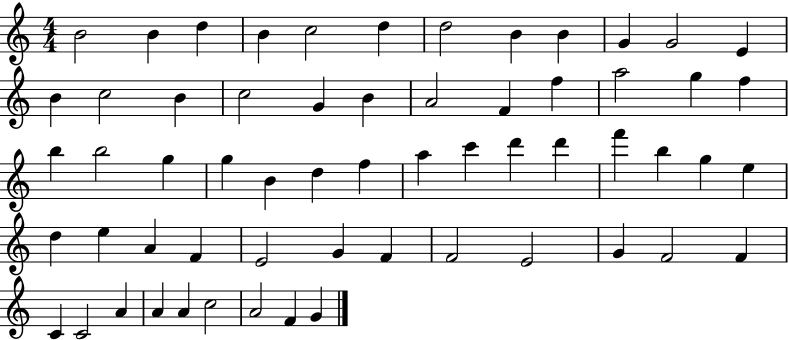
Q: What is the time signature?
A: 4/4